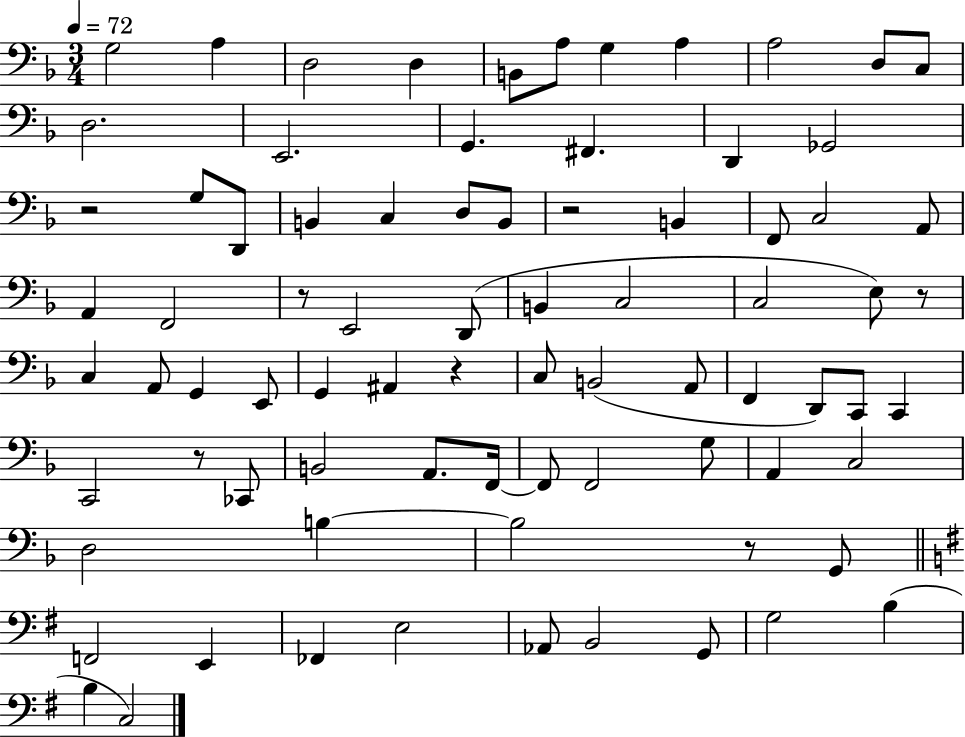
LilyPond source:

{
  \clef bass
  \numericTimeSignature
  \time 3/4
  \key f \major
  \tempo 4 = 72
  g2 a4 | d2 d4 | b,8 a8 g4 a4 | a2 d8 c8 | \break d2. | e,2. | g,4. fis,4. | d,4 ges,2 | \break r2 g8 d,8 | b,4 c4 d8 b,8 | r2 b,4 | f,8 c2 a,8 | \break a,4 f,2 | r8 e,2 d,8( | b,4 c2 | c2 e8) r8 | \break c4 a,8 g,4 e,8 | g,4 ais,4 r4 | c8 b,2( a,8 | f,4 d,8) c,8 c,4 | \break c,2 r8 ces,8 | b,2 a,8. f,16~ | f,8 f,2 g8 | a,4 c2 | \break d2 b4~ | b2 r8 g,8 | \bar "||" \break \key e \minor f,2 e,4 | fes,4 e2 | aes,8 b,2 g,8 | g2 b4( | \break b4 c2) | \bar "|."
}